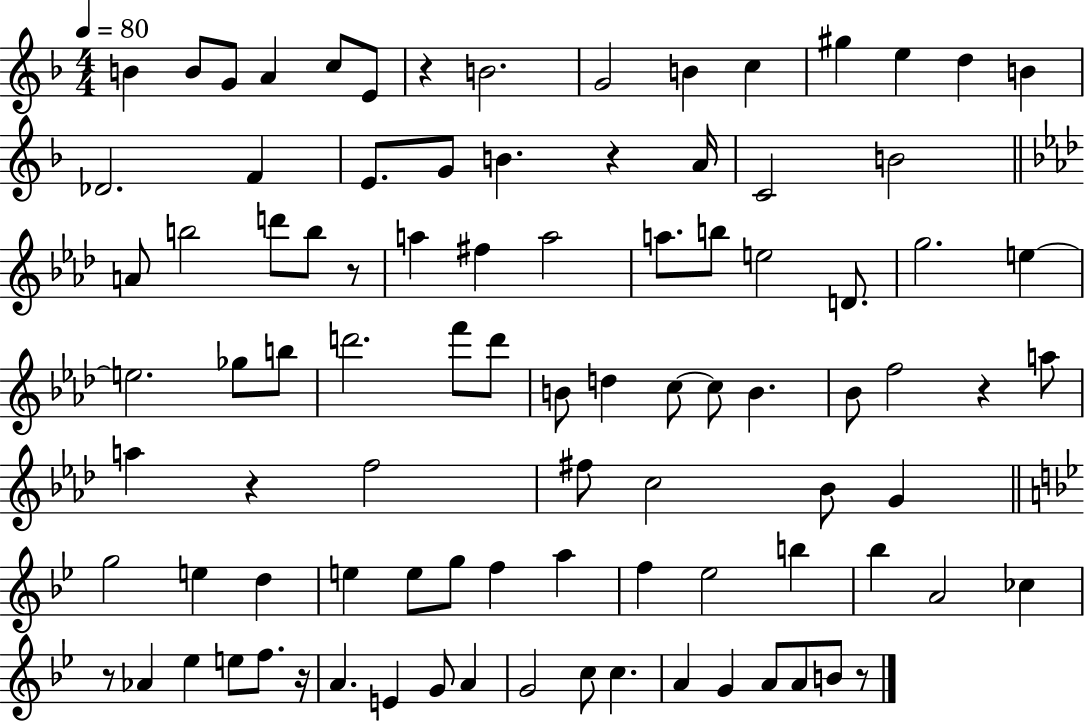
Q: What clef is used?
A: treble